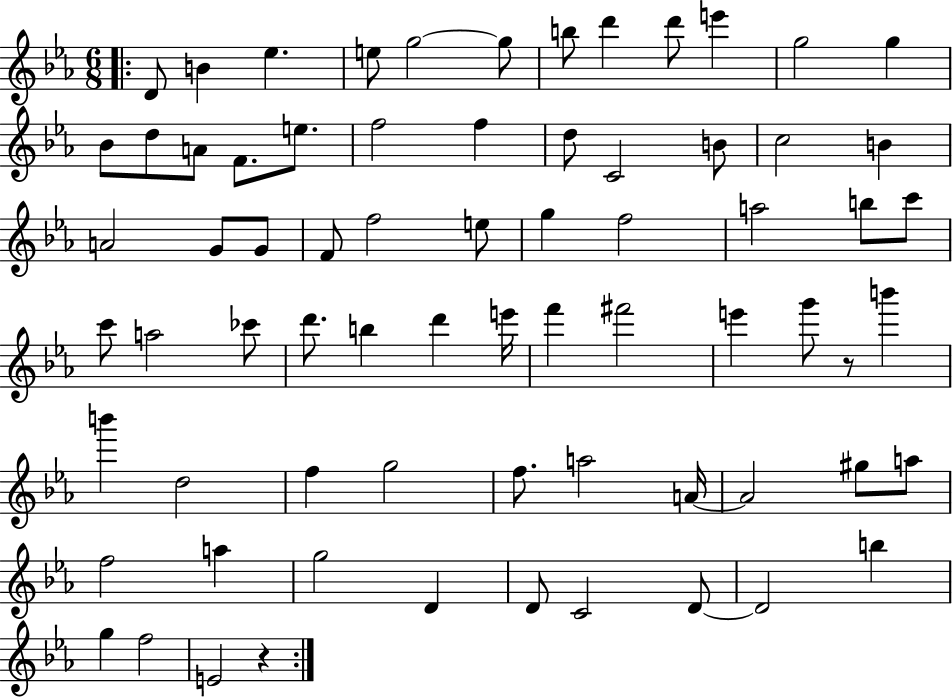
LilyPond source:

{
  \clef treble
  \numericTimeSignature
  \time 6/8
  \key ees \major
  \repeat volta 2 { \bar ".|:" d'8 b'4 ees''4. | e''8 g''2~ g''8 | b''8 d'''4 d'''8 e'''4 | g''2 g''4 | \break bes'8 d''8 a'8 f'8. e''8. | f''2 f''4 | d''8 c'2 b'8 | c''2 b'4 | \break a'2 g'8 g'8 | f'8 f''2 e''8 | g''4 f''2 | a''2 b''8 c'''8 | \break c'''8 a''2 ces'''8 | d'''8. b''4 d'''4 e'''16 | f'''4 fis'''2 | e'''4 g'''8 r8 b'''4 | \break b'''4 d''2 | f''4 g''2 | f''8. a''2 a'16~ | a'2 gis''8 a''8 | \break f''2 a''4 | g''2 d'4 | d'8 c'2 d'8~ | d'2 b''4 | \break g''4 f''2 | e'2 r4 | }
}